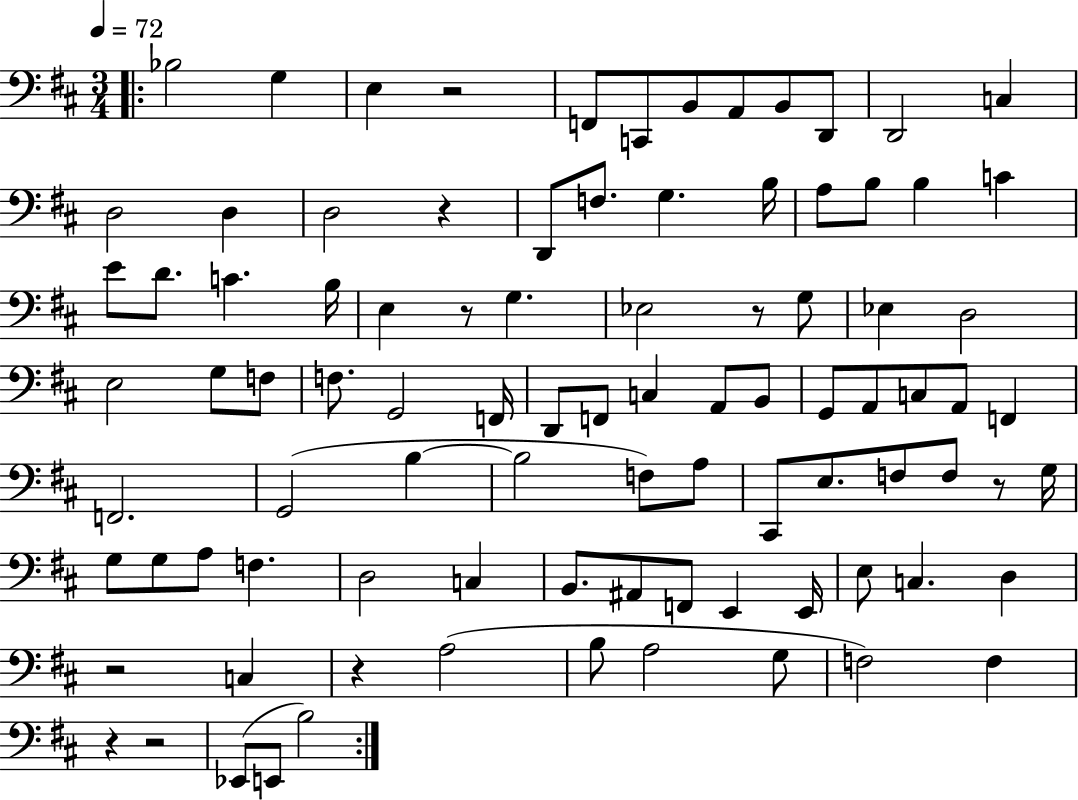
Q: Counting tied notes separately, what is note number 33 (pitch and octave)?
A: E3